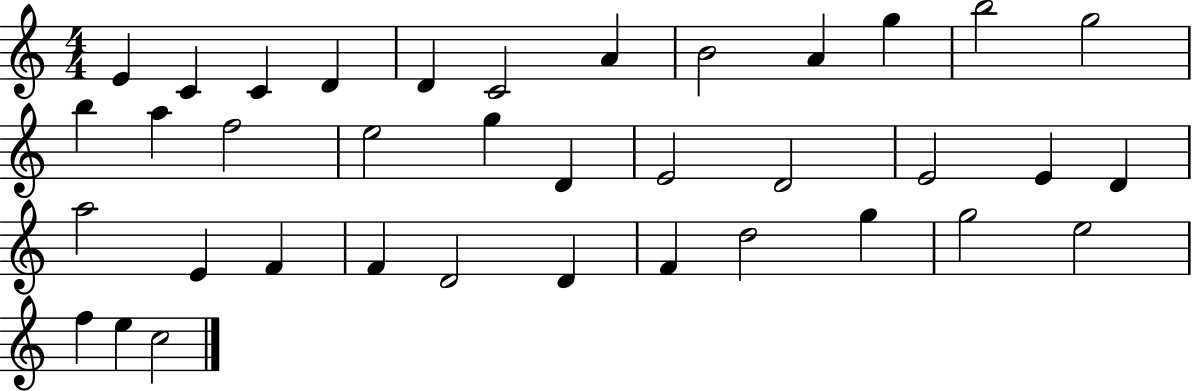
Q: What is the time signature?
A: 4/4